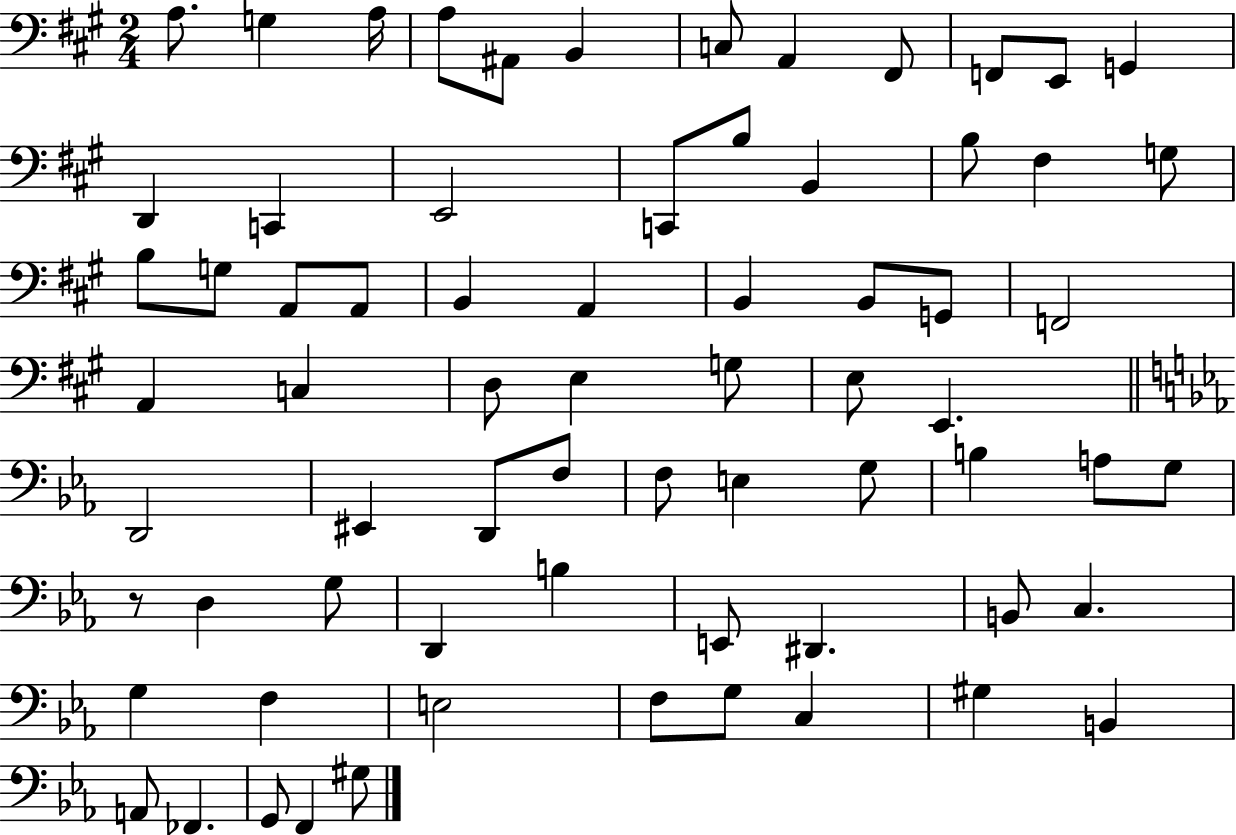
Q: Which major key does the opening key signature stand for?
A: A major